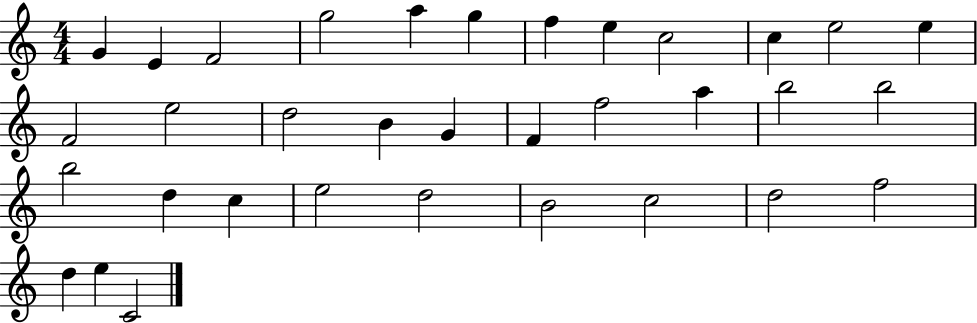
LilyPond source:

{
  \clef treble
  \numericTimeSignature
  \time 4/4
  \key c \major
  g'4 e'4 f'2 | g''2 a''4 g''4 | f''4 e''4 c''2 | c''4 e''2 e''4 | \break f'2 e''2 | d''2 b'4 g'4 | f'4 f''2 a''4 | b''2 b''2 | \break b''2 d''4 c''4 | e''2 d''2 | b'2 c''2 | d''2 f''2 | \break d''4 e''4 c'2 | \bar "|."
}